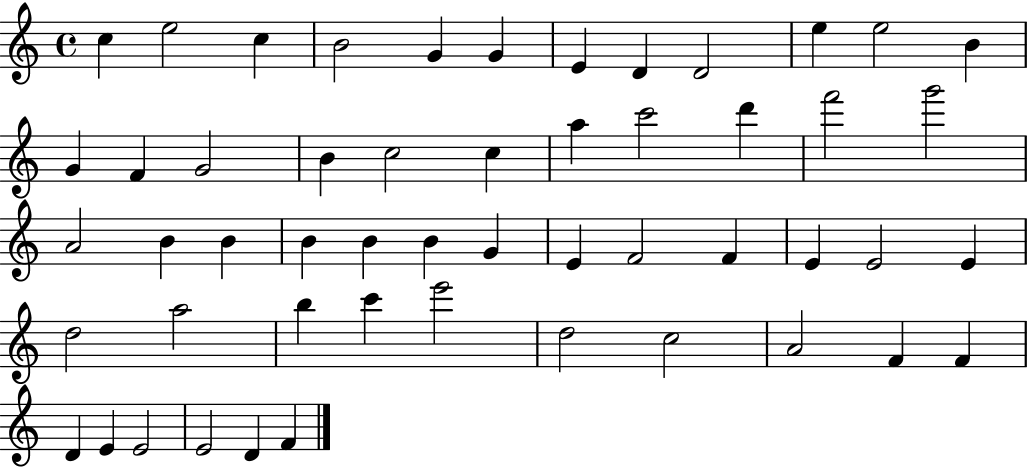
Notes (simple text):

C5/q E5/h C5/q B4/h G4/q G4/q E4/q D4/q D4/h E5/q E5/h B4/q G4/q F4/q G4/h B4/q C5/h C5/q A5/q C6/h D6/q F6/h G6/h A4/h B4/q B4/q B4/q B4/q B4/q G4/q E4/q F4/h F4/q E4/q E4/h E4/q D5/h A5/h B5/q C6/q E6/h D5/h C5/h A4/h F4/q F4/q D4/q E4/q E4/h E4/h D4/q F4/q